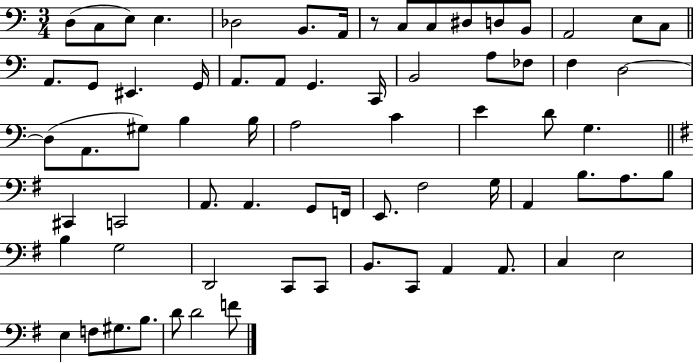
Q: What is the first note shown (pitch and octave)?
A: D3